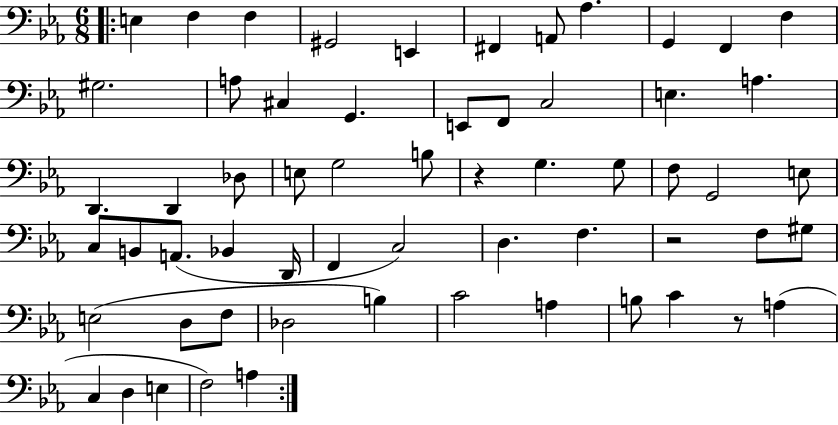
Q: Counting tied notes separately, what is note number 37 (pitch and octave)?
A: F2